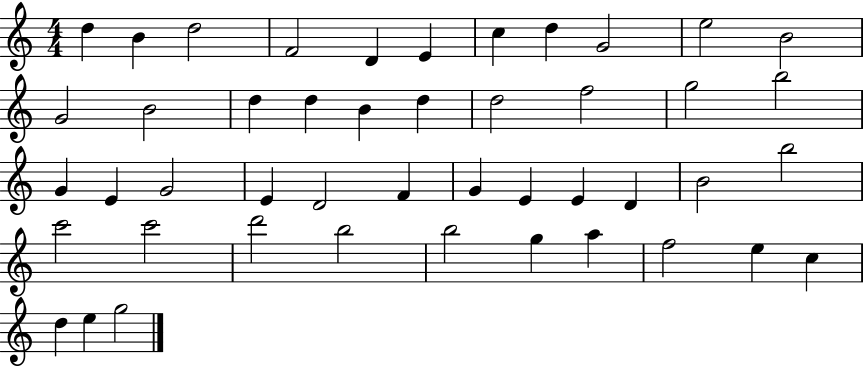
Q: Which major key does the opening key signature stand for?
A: C major